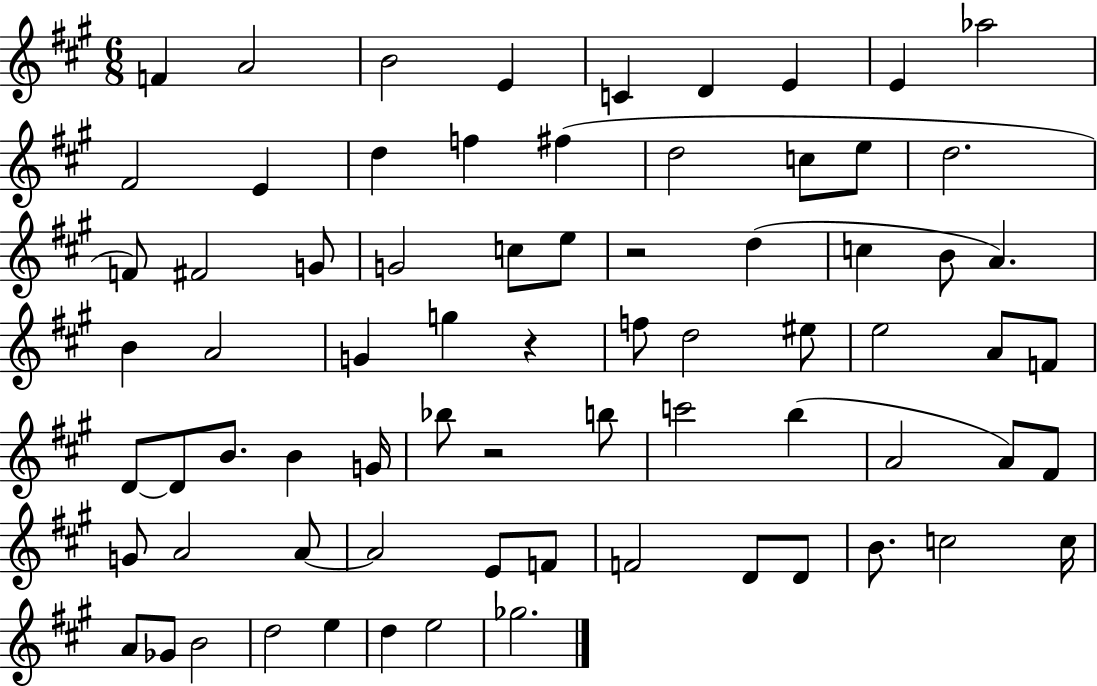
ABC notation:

X:1
T:
M:6/8
L:1/8
K:A
=F2 A4 | B4 E2 | =C2 D2 E2 | E2 _a4 |
F4 E2 | d2 =f2 (^f2 | d4 =c e | d6 |
=F) ^F4 =G | =G4 =c e | z4 (d2 | =c2 B A3) |
B2 A4 | =G2 =g2 z2 | =f d4 ^e | e4 A =F |
D- D B3/2 B2 =G/2 | _b z4 =b | =c'4 (b2 | A4 A) F |
=G A4 A- | A4 E =F | =F4 D D | B3/2 =c4 =c/2 |
A _G B4 | d4 e2 | d2 e4 | _g6 |]